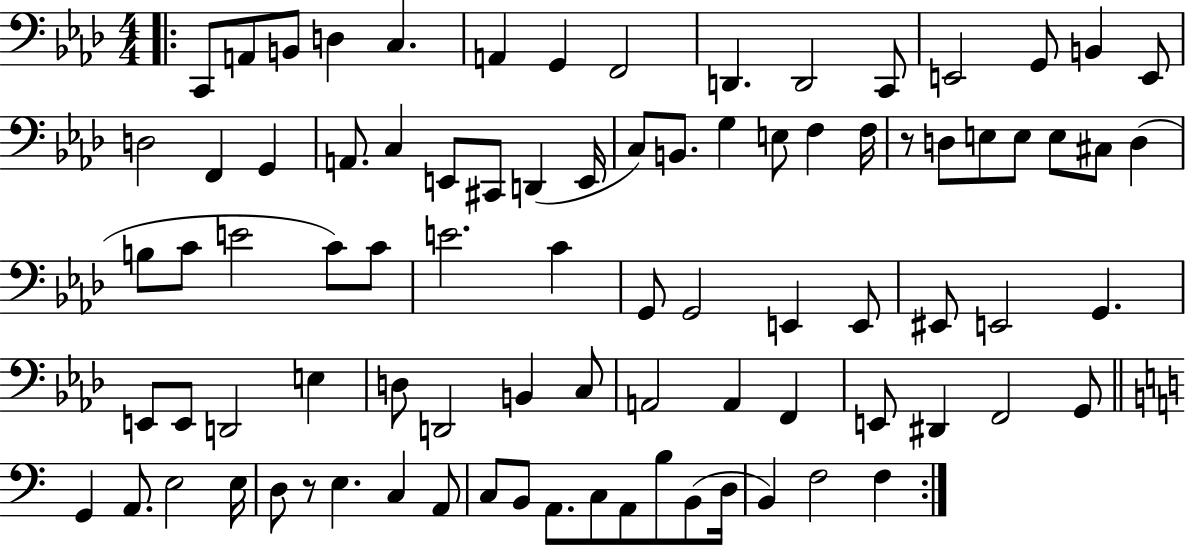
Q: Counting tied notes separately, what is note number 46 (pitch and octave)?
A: E2